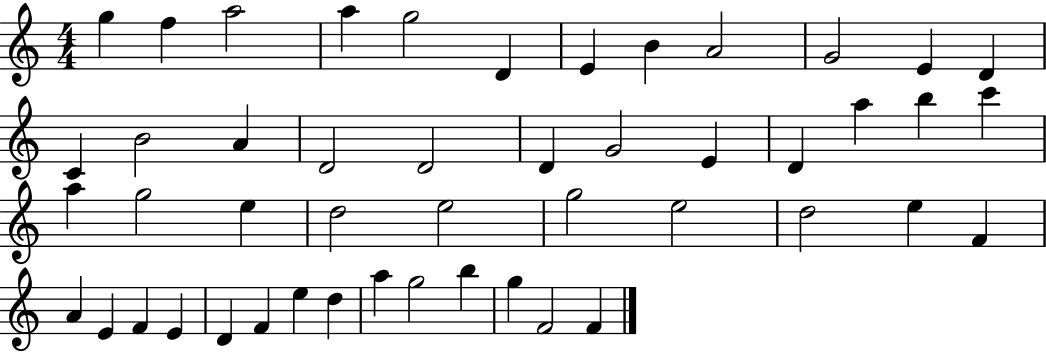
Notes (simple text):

G5/q F5/q A5/h A5/q G5/h D4/q E4/q B4/q A4/h G4/h E4/q D4/q C4/q B4/h A4/q D4/h D4/h D4/q G4/h E4/q D4/q A5/q B5/q C6/q A5/q G5/h E5/q D5/h E5/h G5/h E5/h D5/h E5/q F4/q A4/q E4/q F4/q E4/q D4/q F4/q E5/q D5/q A5/q G5/h B5/q G5/q F4/h F4/q